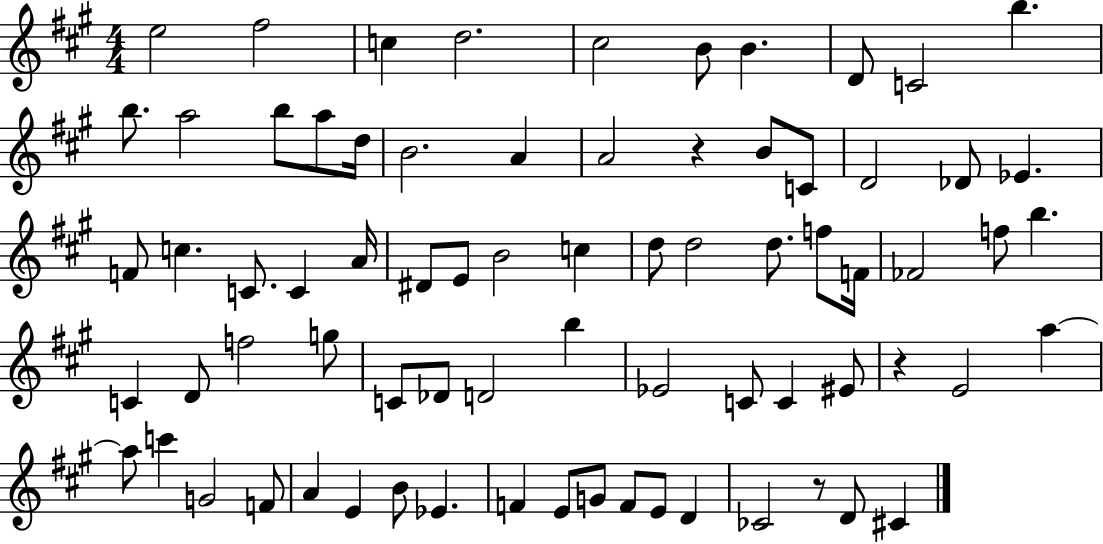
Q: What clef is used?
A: treble